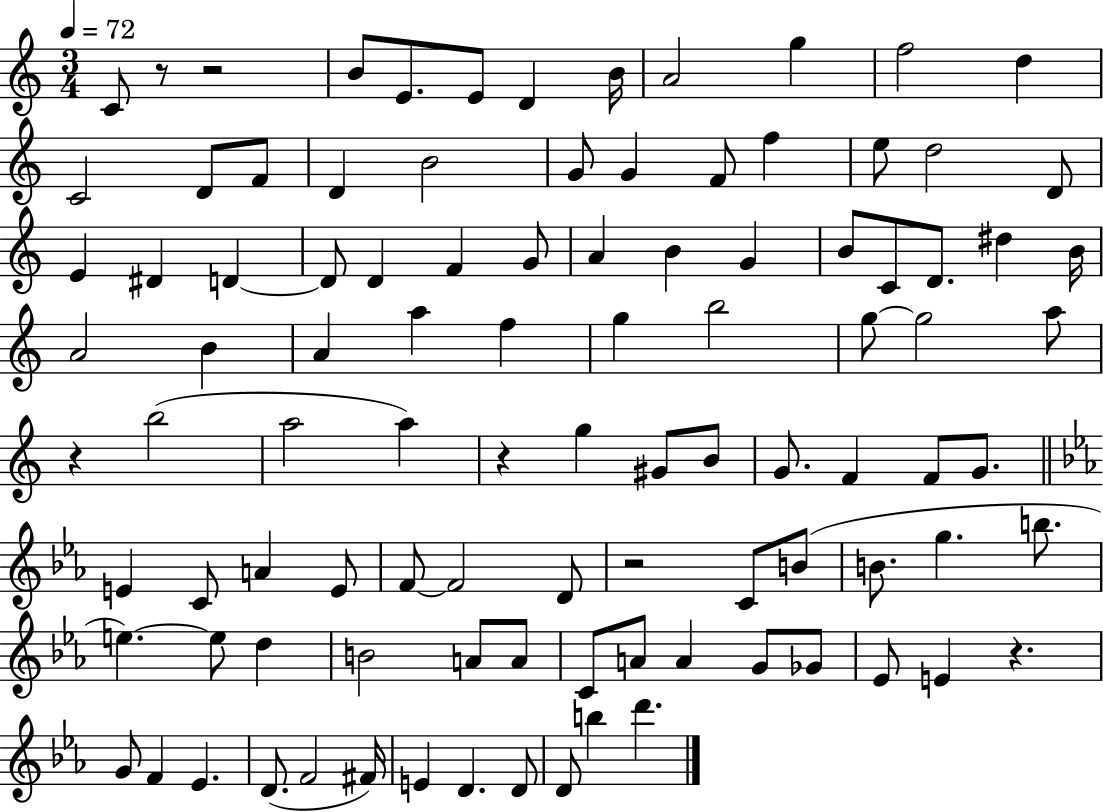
C4/e R/e R/h B4/e E4/e. E4/e D4/q B4/s A4/h G5/q F5/h D5/q C4/h D4/e F4/e D4/q B4/h G4/e G4/q F4/e F5/q E5/e D5/h D4/e E4/q D#4/q D4/q D4/e D4/q F4/q G4/e A4/q B4/q G4/q B4/e C4/e D4/e. D#5/q B4/s A4/h B4/q A4/q A5/q F5/q G5/q B5/h G5/e G5/h A5/e R/q B5/h A5/h A5/q R/q G5/q G#4/e B4/e G4/e. F4/q F4/e G4/e. E4/q C4/e A4/q E4/e F4/e F4/h D4/e R/h C4/e B4/e B4/e. G5/q. B5/e. E5/q. E5/e D5/q B4/h A4/e A4/e C4/e A4/e A4/q G4/e Gb4/e Eb4/e E4/q R/q. G4/e F4/q Eb4/q. D4/e. F4/h F#4/s E4/q D4/q. D4/e D4/e B5/q D6/q.